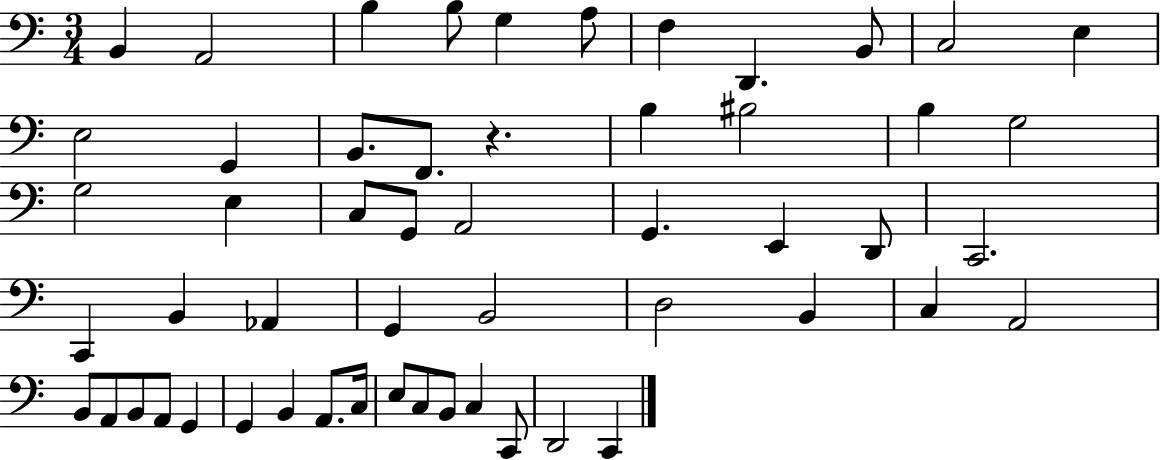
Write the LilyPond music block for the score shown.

{
  \clef bass
  \numericTimeSignature
  \time 3/4
  \key c \major
  b,4 a,2 | b4 b8 g4 a8 | f4 d,4. b,8 | c2 e4 | \break e2 g,4 | b,8. f,8. r4. | b4 bis2 | b4 g2 | \break g2 e4 | c8 g,8 a,2 | g,4. e,4 d,8 | c,2. | \break c,4 b,4 aes,4 | g,4 b,2 | d2 b,4 | c4 a,2 | \break b,8 a,8 b,8 a,8 g,4 | g,4 b,4 a,8. c16 | e8 c8 b,8 c4 c,8 | d,2 c,4 | \break \bar "|."
}